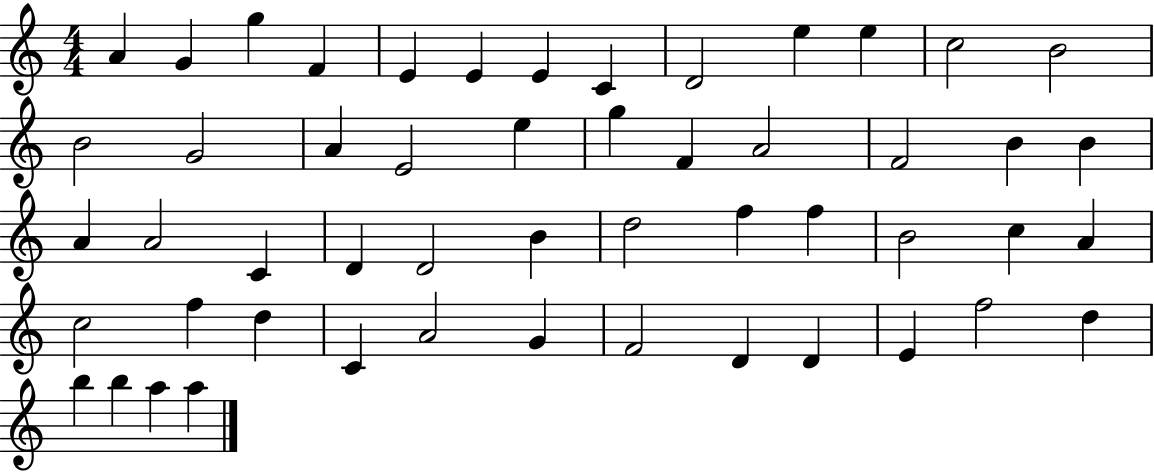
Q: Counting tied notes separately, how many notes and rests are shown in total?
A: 52